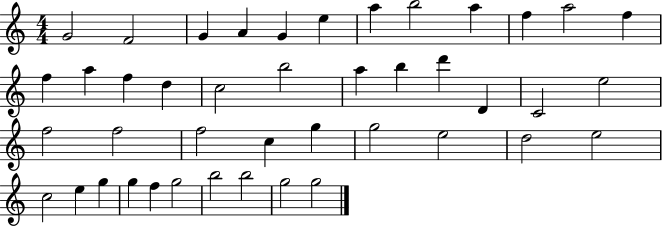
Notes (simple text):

G4/h F4/h G4/q A4/q G4/q E5/q A5/q B5/h A5/q F5/q A5/h F5/q F5/q A5/q F5/q D5/q C5/h B5/h A5/q B5/q D6/q D4/q C4/h E5/h F5/h F5/h F5/h C5/q G5/q G5/h E5/h D5/h E5/h C5/h E5/q G5/q G5/q F5/q G5/h B5/h B5/h G5/h G5/h